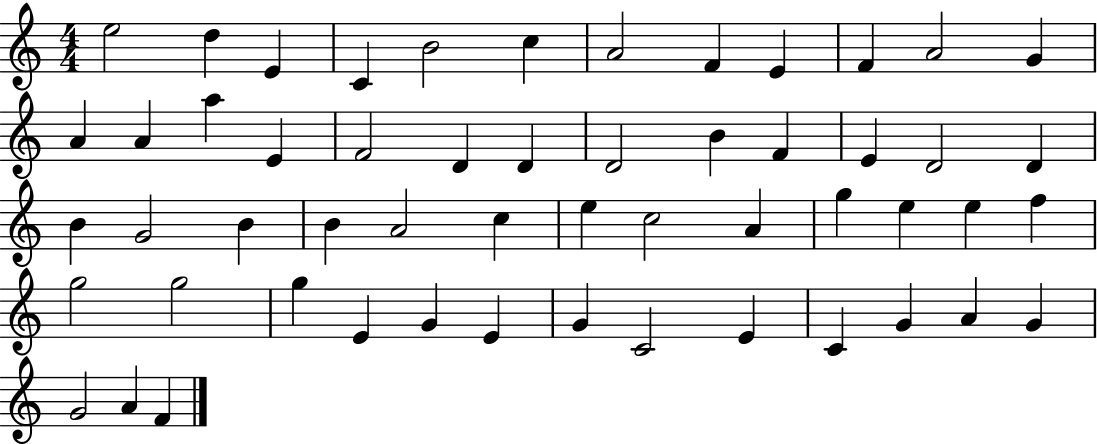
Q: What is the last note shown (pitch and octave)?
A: F4